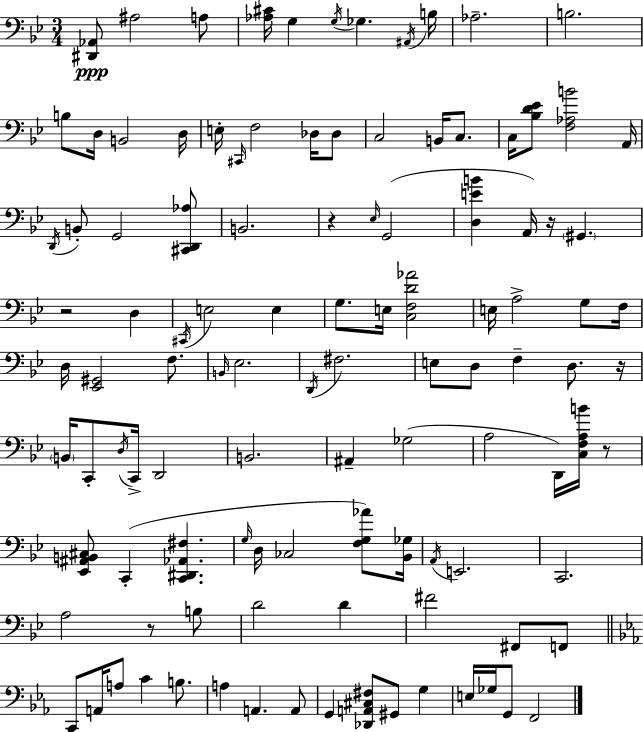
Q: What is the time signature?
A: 3/4